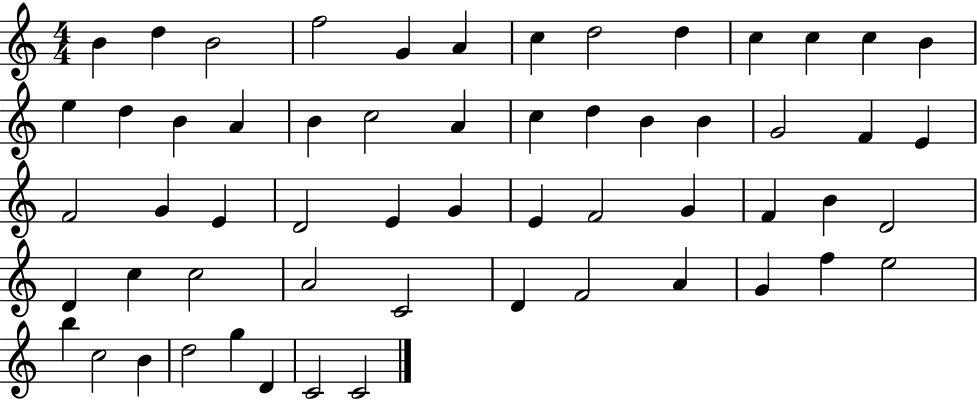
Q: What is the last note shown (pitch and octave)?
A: C4